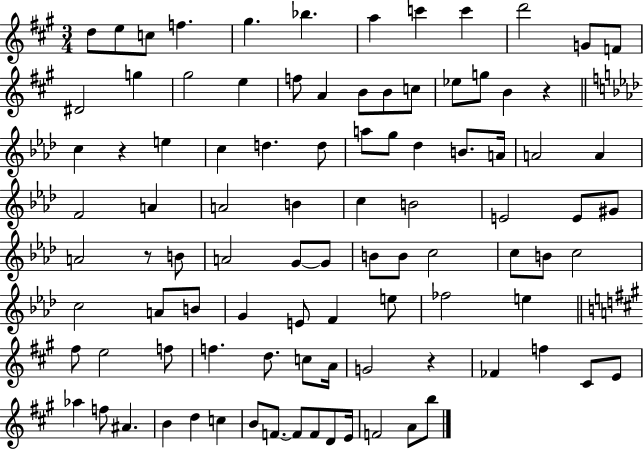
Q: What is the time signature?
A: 3/4